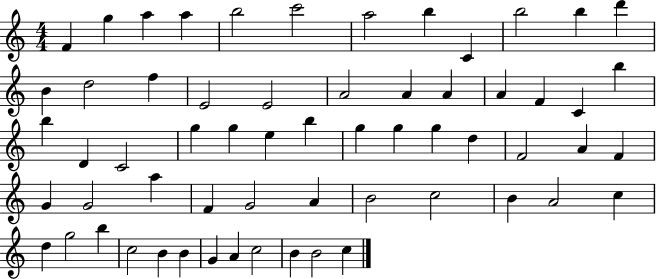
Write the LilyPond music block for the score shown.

{
  \clef treble
  \numericTimeSignature
  \time 4/4
  \key c \major
  f'4 g''4 a''4 a''4 | b''2 c'''2 | a''2 b''4 c'4 | b''2 b''4 d'''4 | \break b'4 d''2 f''4 | e'2 e'2 | a'2 a'4 a'4 | a'4 f'4 c'4 b''4 | \break b''4 d'4 c'2 | g''4 g''4 e''4 b''4 | g''4 g''4 g''4 d''4 | f'2 a'4 f'4 | \break g'4 g'2 a''4 | f'4 g'2 a'4 | b'2 c''2 | b'4 a'2 c''4 | \break d''4 g''2 b''4 | c''2 b'4 b'4 | g'4 a'4 c''2 | b'4 b'2 c''4 | \break \bar "|."
}